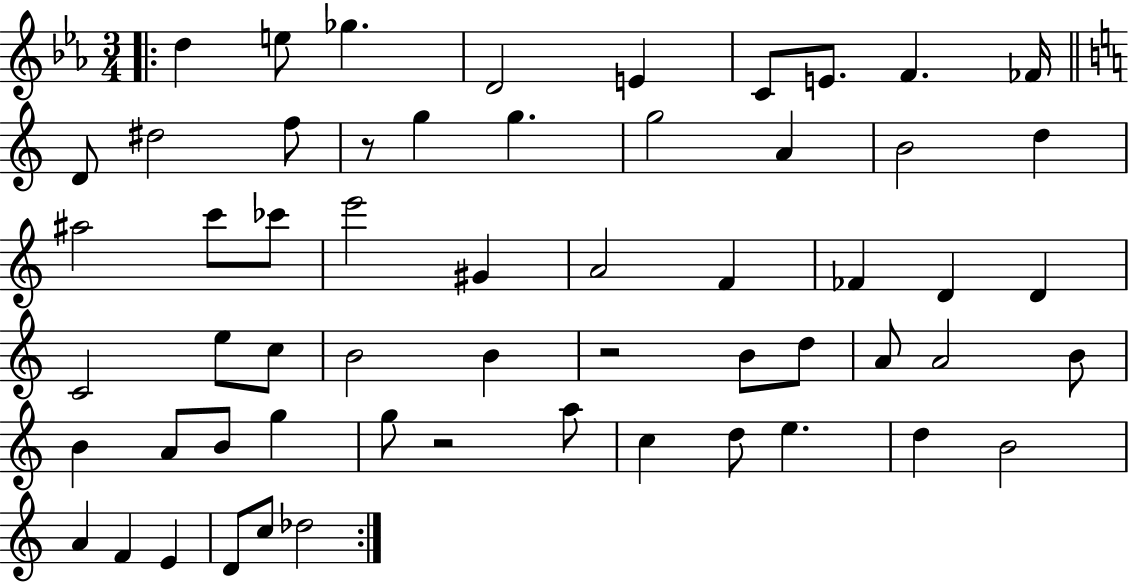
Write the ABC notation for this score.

X:1
T:
M:3/4
L:1/8
K:Eb
|: d2 =e _g3 | D4 =E2 | C =E3/2 F3 _F/2 ||
K:C
D ^d4 f | z g2 g3 | g4 A2 | B4 d2 |
^a4 c' _c' | e'4 ^G2 | A4 F2 | _F2 D2 D2 |
C4 e c | B4 B2 | z4 B d | A A4 B |
B2 A B g2 | g z4 a | c2 d e3 | d2 B4 |
A2 F2 E2 | D c _d4 :|